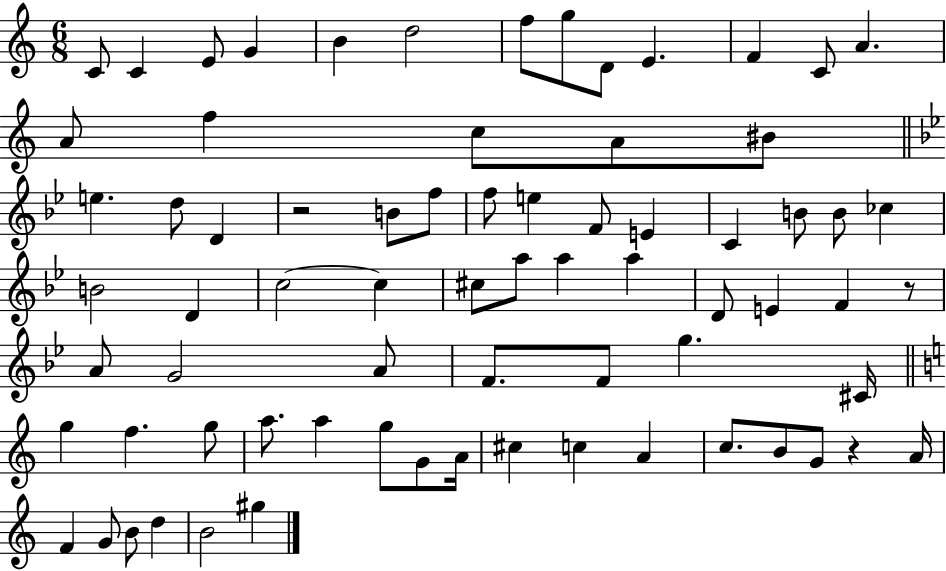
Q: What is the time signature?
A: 6/8